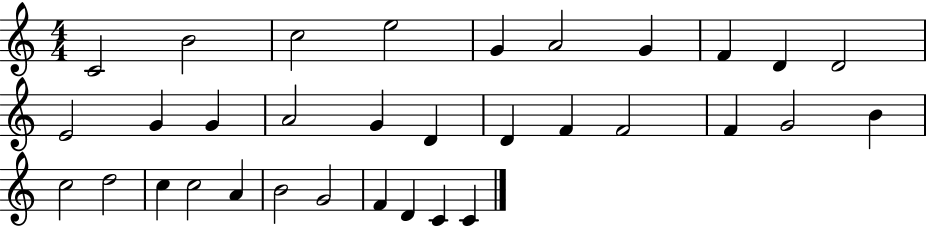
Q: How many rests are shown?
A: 0